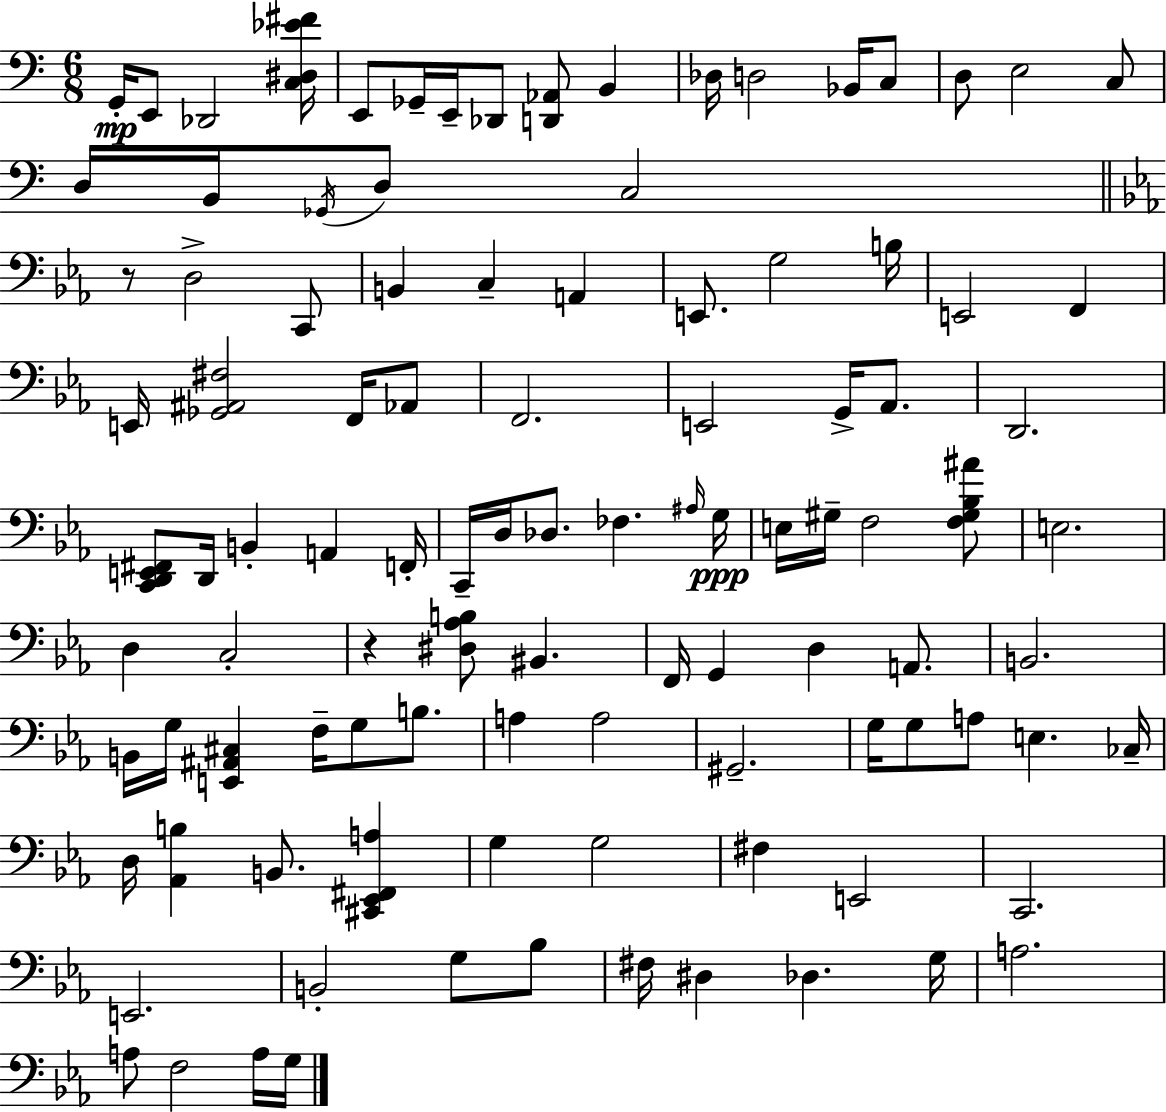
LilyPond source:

{
  \clef bass
  \numericTimeSignature
  \time 6/8
  \key c \major
  g,16-.\mp e,8 des,2 <c dis ees' fis'>16 | e,8 ges,16-- e,16-- des,8 <d, aes,>8 b,4 | des16 d2 bes,16 c8 | d8 e2 c8 | \break d16 b,16 \acciaccatura { ges,16 } d8 c2 | \bar "||" \break \key ees \major r8 d2-> c,8 | b,4 c4-- a,4 | e,8. g2 b16 | e,2 f,4 | \break e,16 <ges, ais, fis>2 f,16 aes,8 | f,2. | e,2 g,16-> aes,8. | d,2. | \break <c, d, e, fis,>8 d,16 b,4-. a,4 f,16-. | c,16-- d16 des8. fes4. \grace { ais16 } g16\ppp | e16 gis16-- f2 <f gis bes ais'>8 | e2. | \break d4 c2-. | r4 <dis aes b>8 bis,4. | f,16 g,4 d4 a,8. | b,2. | \break b,16 g16 <e, ais, cis>4 f16-- g8 b8. | a4 a2 | gis,2.-- | g16 g8 a8 e4. ces16-- | \break d16 <aes, b>4 b,8. <cis, ees, fis, a>4 | g4 g2 | fis4 e,2 | c,2. | \break e,2. | b,2-. g8 bes8 | fis16 dis4 des4. g16 | a2. | \break a8 f2 a16 g16 | \bar "|."
}